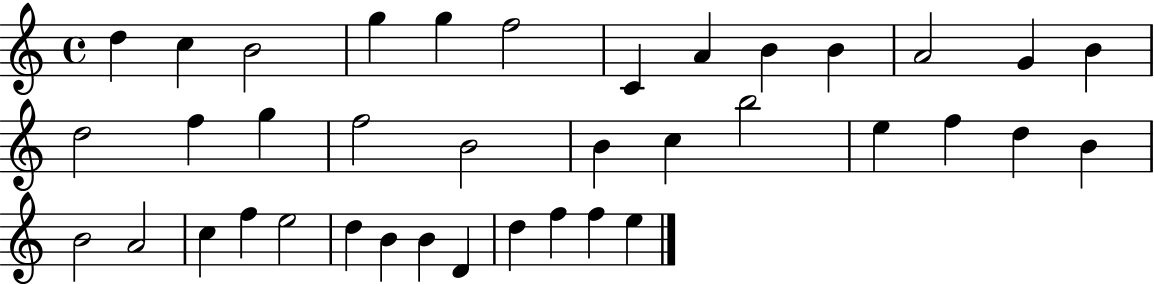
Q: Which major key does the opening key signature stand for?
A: C major